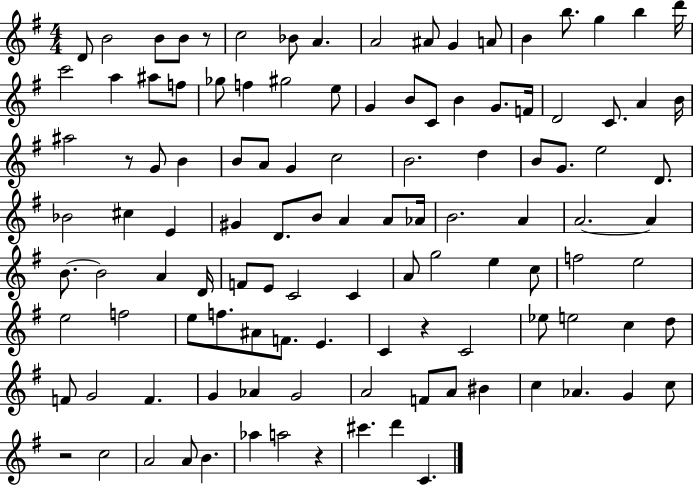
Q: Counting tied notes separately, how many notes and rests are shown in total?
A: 115